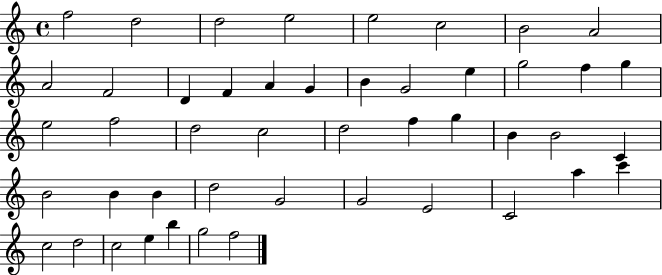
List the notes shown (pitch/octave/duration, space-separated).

F5/h D5/h D5/h E5/h E5/h C5/h B4/h A4/h A4/h F4/h D4/q F4/q A4/q G4/q B4/q G4/h E5/q G5/h F5/q G5/q E5/h F5/h D5/h C5/h D5/h F5/q G5/q B4/q B4/h C4/q B4/h B4/q B4/q D5/h G4/h G4/h E4/h C4/h A5/q C6/q C5/h D5/h C5/h E5/q B5/q G5/h F5/h